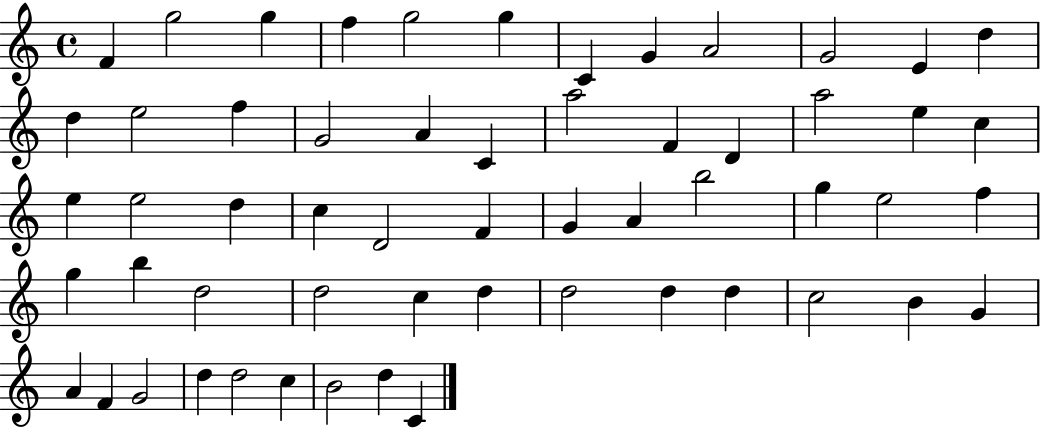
F4/q G5/h G5/q F5/q G5/h G5/q C4/q G4/q A4/h G4/h E4/q D5/q D5/q E5/h F5/q G4/h A4/q C4/q A5/h F4/q D4/q A5/h E5/q C5/q E5/q E5/h D5/q C5/q D4/h F4/q G4/q A4/q B5/h G5/q E5/h F5/q G5/q B5/q D5/h D5/h C5/q D5/q D5/h D5/q D5/q C5/h B4/q G4/q A4/q F4/q G4/h D5/q D5/h C5/q B4/h D5/q C4/q